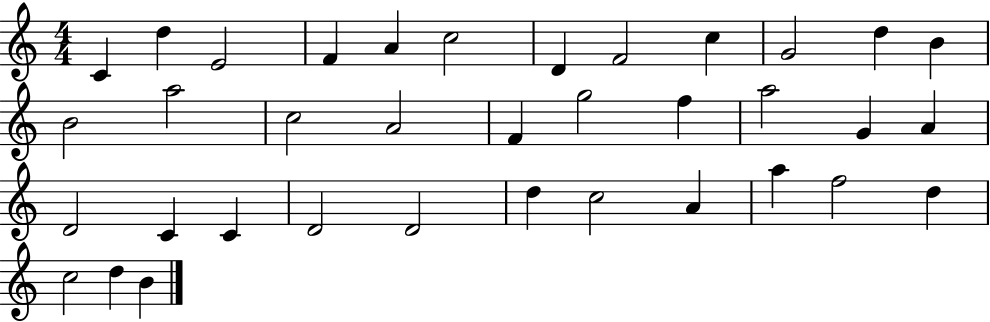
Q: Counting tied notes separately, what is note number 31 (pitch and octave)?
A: A5